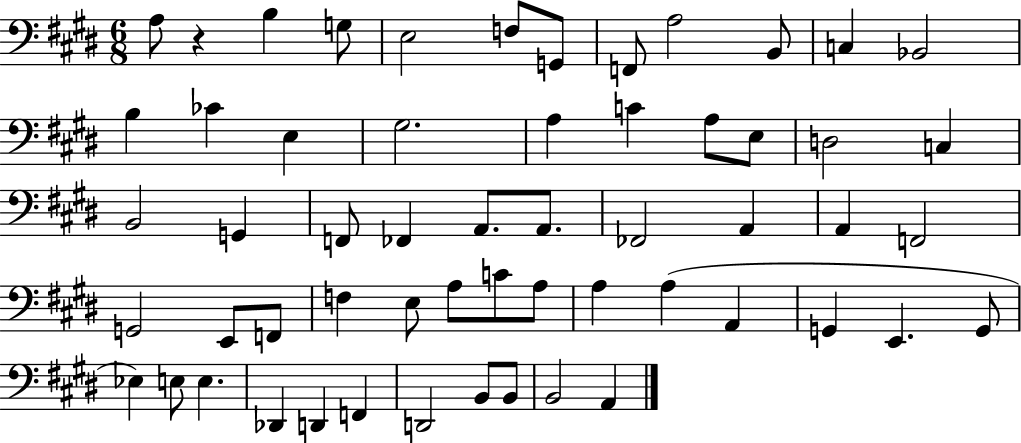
A3/e R/q B3/q G3/e E3/h F3/e G2/e F2/e A3/h B2/e C3/q Bb2/h B3/q Cb4/q E3/q G#3/h. A3/q C4/q A3/e E3/e D3/h C3/q B2/h G2/q F2/e Fb2/q A2/e. A2/e. Fb2/h A2/q A2/q F2/h G2/h E2/e F2/e F3/q E3/e A3/e C4/e A3/e A3/q A3/q A2/q G2/q E2/q. G2/e Eb3/q E3/e E3/q. Db2/q D2/q F2/q D2/h B2/e B2/e B2/h A2/q